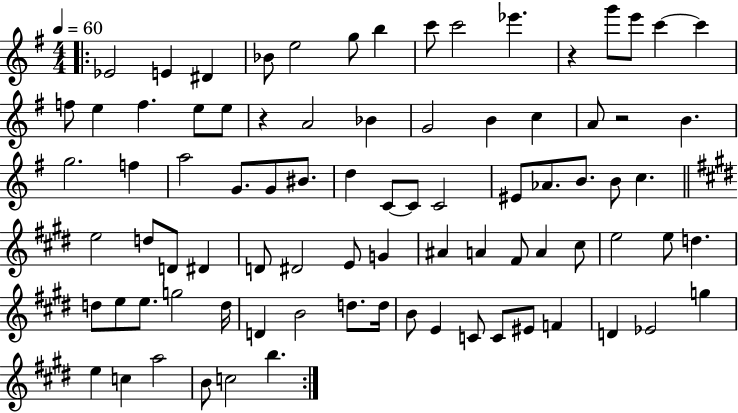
X:1
T:
M:4/4
L:1/8
Q:1/4=60
K:G
|: _E4 =E2 ^D2 | _B e4 g =b2 | c' c'4 _e'3 | z2 g' e' c'2- c'2 |
=f e2 =f3 e e | z2 A4 _B2 | G4 B2 c2 | A z4 B3 |
g6 =f2 | a4 G3/2 G ^B3/2 | d2 C- C C4 | ^E _A3/2 B3/2 B c3 ||
K:E
e4 =d =D ^D2 | =D ^D4 E =G2 | ^A2 =A2 F =A2 c | e4 e =d3 |
=d e e3/2 =g4 =d/2 | =D2 B4 =d3/2 =d/2 | B E2 =C =C ^E =F2 | =D2 _E4 =g2 |
e2 =c2 a4 | B =c4 b3 :|